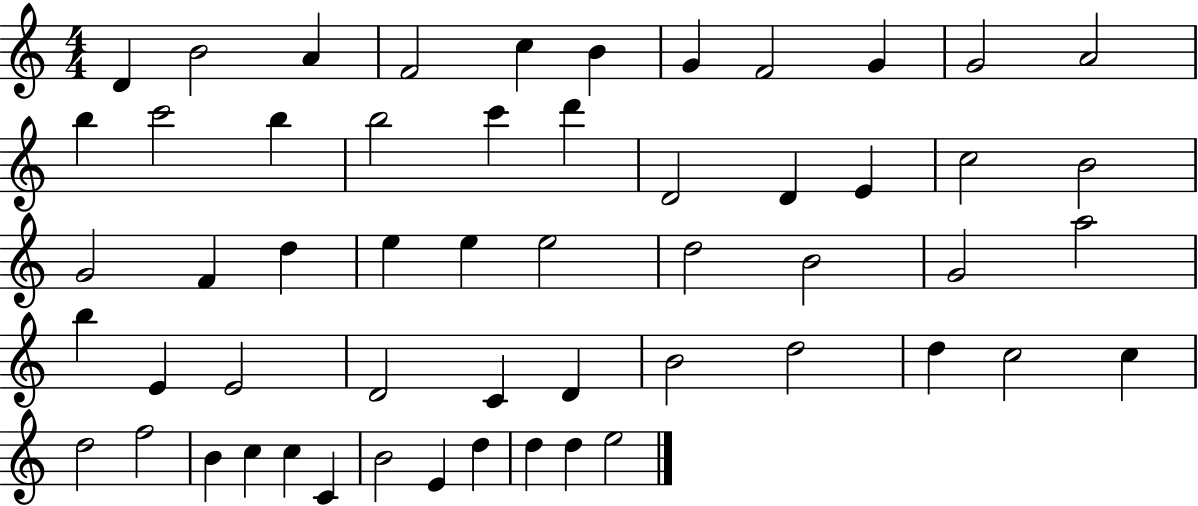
{
  \clef treble
  \numericTimeSignature
  \time 4/4
  \key c \major
  d'4 b'2 a'4 | f'2 c''4 b'4 | g'4 f'2 g'4 | g'2 a'2 | \break b''4 c'''2 b''4 | b''2 c'''4 d'''4 | d'2 d'4 e'4 | c''2 b'2 | \break g'2 f'4 d''4 | e''4 e''4 e''2 | d''2 b'2 | g'2 a''2 | \break b''4 e'4 e'2 | d'2 c'4 d'4 | b'2 d''2 | d''4 c''2 c''4 | \break d''2 f''2 | b'4 c''4 c''4 c'4 | b'2 e'4 d''4 | d''4 d''4 e''2 | \break \bar "|."
}